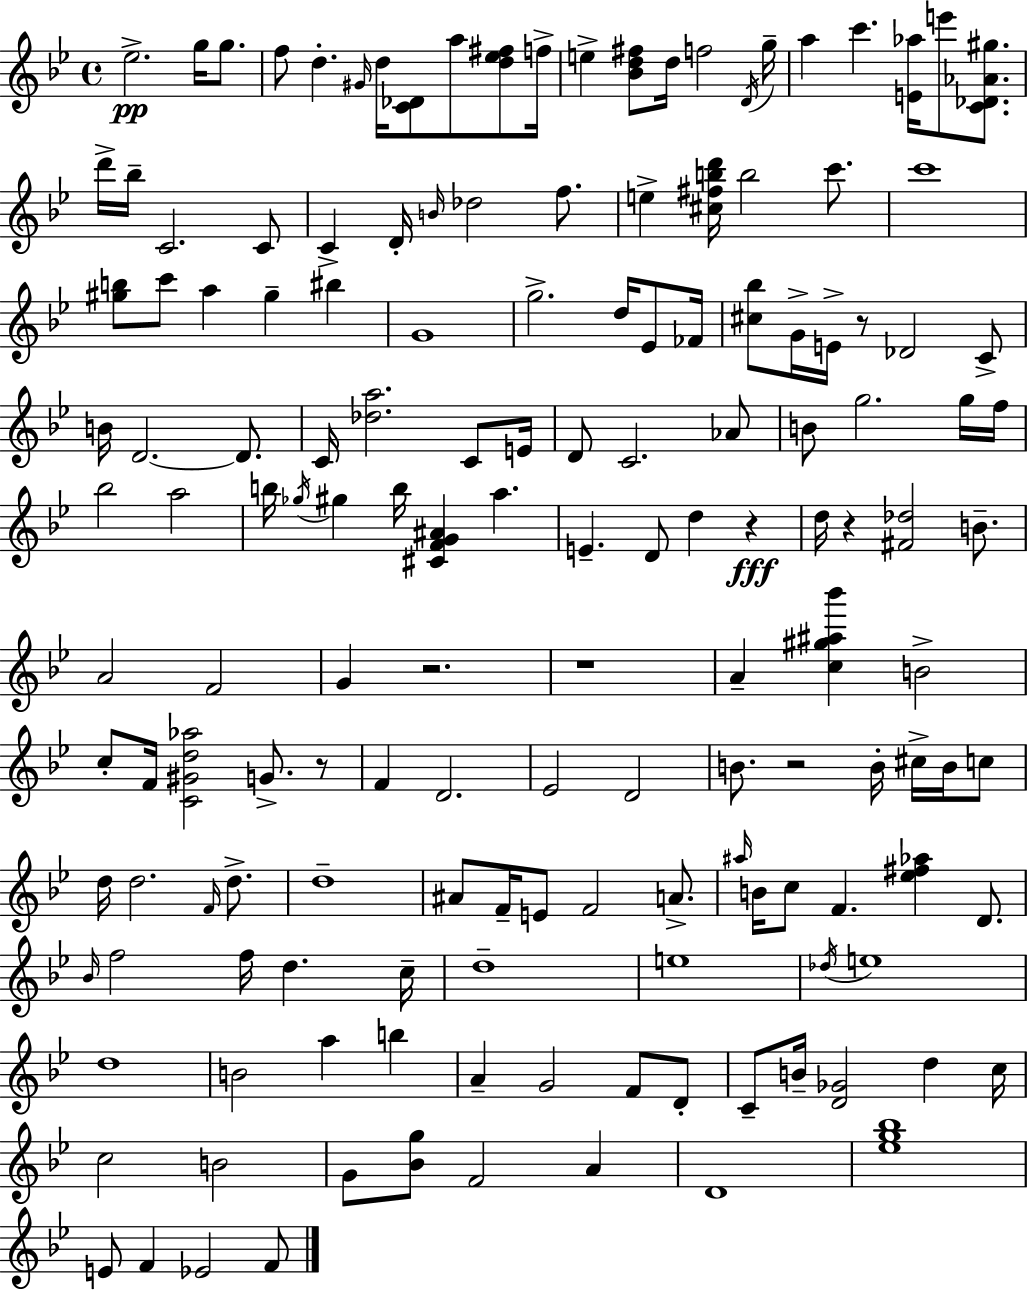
Eb5/h. G5/s G5/e. F5/e D5/q. {G#4/s} D5/s [C4,Db4]/e A5/e [D5,Eb5,F#5]/e F5/s E5/q [Bb4,D5,F#5]/e D5/s F5/h {D4/s} G5/s A5/q C6/q. [E4,Ab5]/s E6/e [C4,Db4,Ab4,G#5]/e. D6/s Bb5/s C4/h. C4/e C4/q D4/s {B4/s} Db5/h F5/e. E5/q [C#5,F#5,B5,D6]/s B5/h C6/e. C6/w [G#5,B5]/e C6/e A5/q G#5/q B#5/q G4/w G5/h. D5/s Eb4/e Fb4/s [C#5,Bb5]/e G4/s E4/s R/e Db4/h C4/e B4/s D4/h. D4/e. C4/s [Db5,A5]/h. C4/e E4/s D4/e C4/h. Ab4/e B4/e G5/h. G5/s F5/s Bb5/h A5/h B5/s {Gb5/s} G#5/q B5/s [C#4,F4,G4,A#4]/q A5/q. E4/q. D4/e D5/q R/q D5/s R/q [F#4,Db5]/h B4/e. A4/h F4/h G4/q R/h. R/w A4/q [C5,G#5,A#5,Bb6]/q B4/h C5/e F4/s [C4,G#4,D5,Ab5]/h G4/e. R/e F4/q D4/h. Eb4/h D4/h B4/e. R/h B4/s C#5/s B4/s C5/e D5/s D5/h. {F4/s} D5/e. D5/w A#4/e F4/s E4/e F4/h A4/e. {A#5/s} B4/s C5/e F4/q. [Eb5,F#5,Ab5]/q D4/e. {Bb4/s} F5/h F5/s D5/q. C5/s D5/w E5/w {Db5/s} E5/w D5/w B4/h A5/q B5/q A4/q G4/h F4/e D4/e C4/e B4/s [D4,Gb4]/h D5/q C5/s C5/h B4/h G4/e [Bb4,G5]/e F4/h A4/q D4/w [Eb5,G5,Bb5]/w E4/e F4/q Eb4/h F4/e